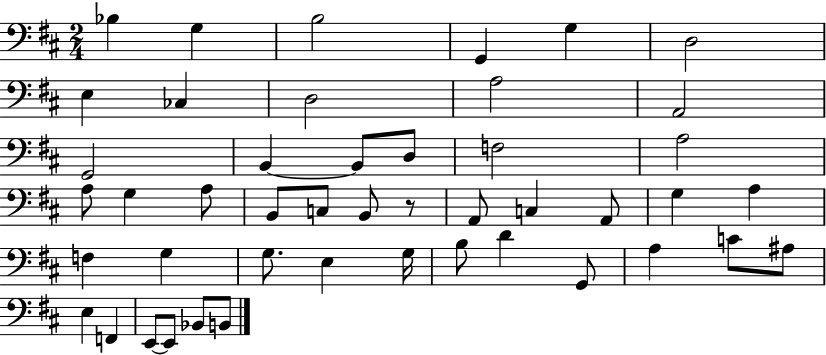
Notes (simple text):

Bb3/q G3/q B3/h G2/q G3/q D3/h E3/q Cb3/q D3/h A3/h A2/h G2/h B2/q B2/e D3/e F3/h A3/h A3/e G3/q A3/e B2/e C3/e B2/e R/e A2/e C3/q A2/e G3/q A3/q F3/q G3/q G3/e. E3/q G3/s B3/e D4/q G2/e A3/q C4/e A#3/e E3/q F2/q E2/e E2/e Bb2/e B2/e